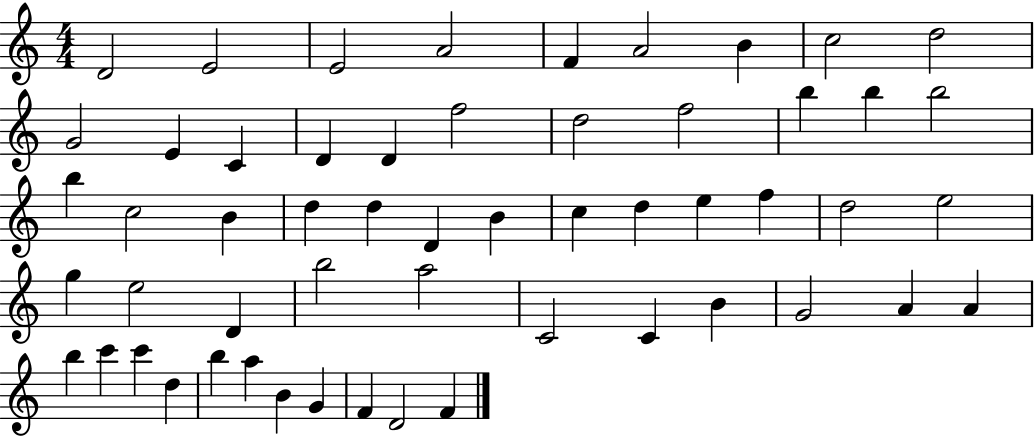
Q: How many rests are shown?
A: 0